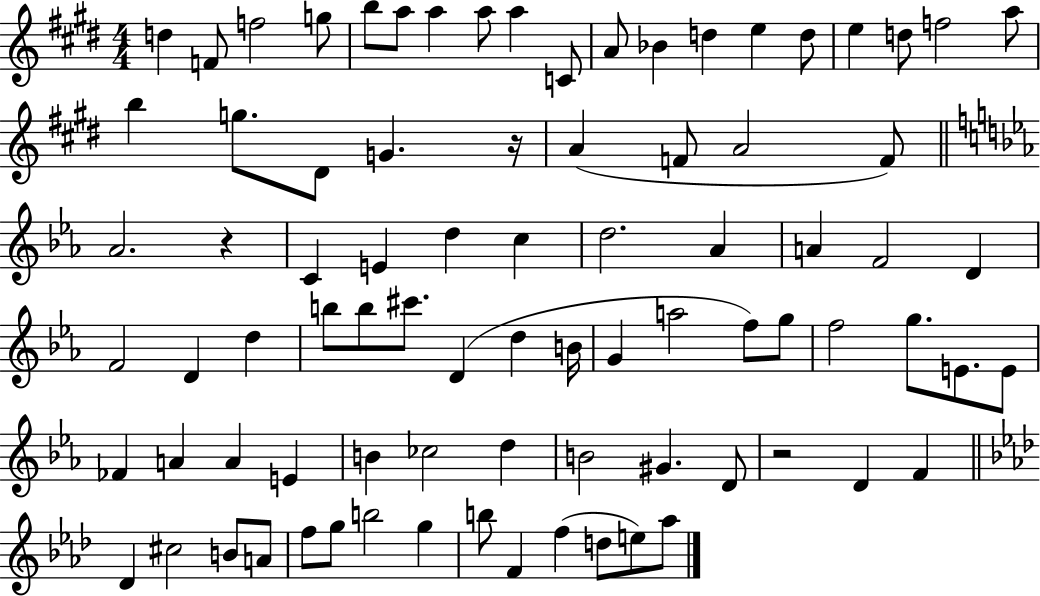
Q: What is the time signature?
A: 4/4